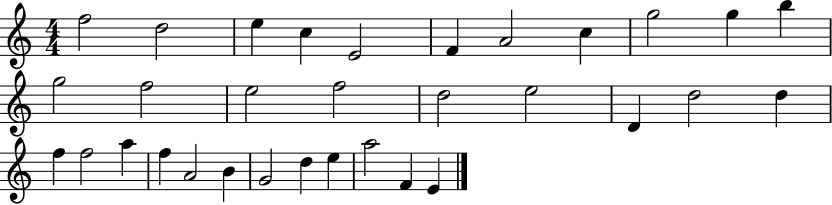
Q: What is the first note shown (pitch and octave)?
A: F5